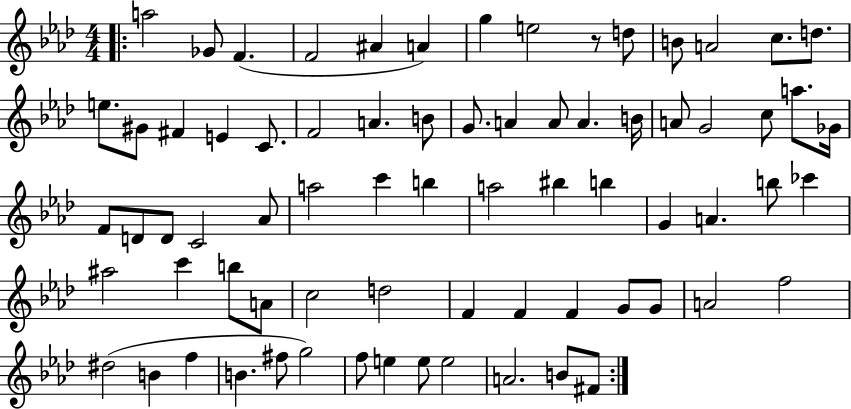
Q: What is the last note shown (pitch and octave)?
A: F#4